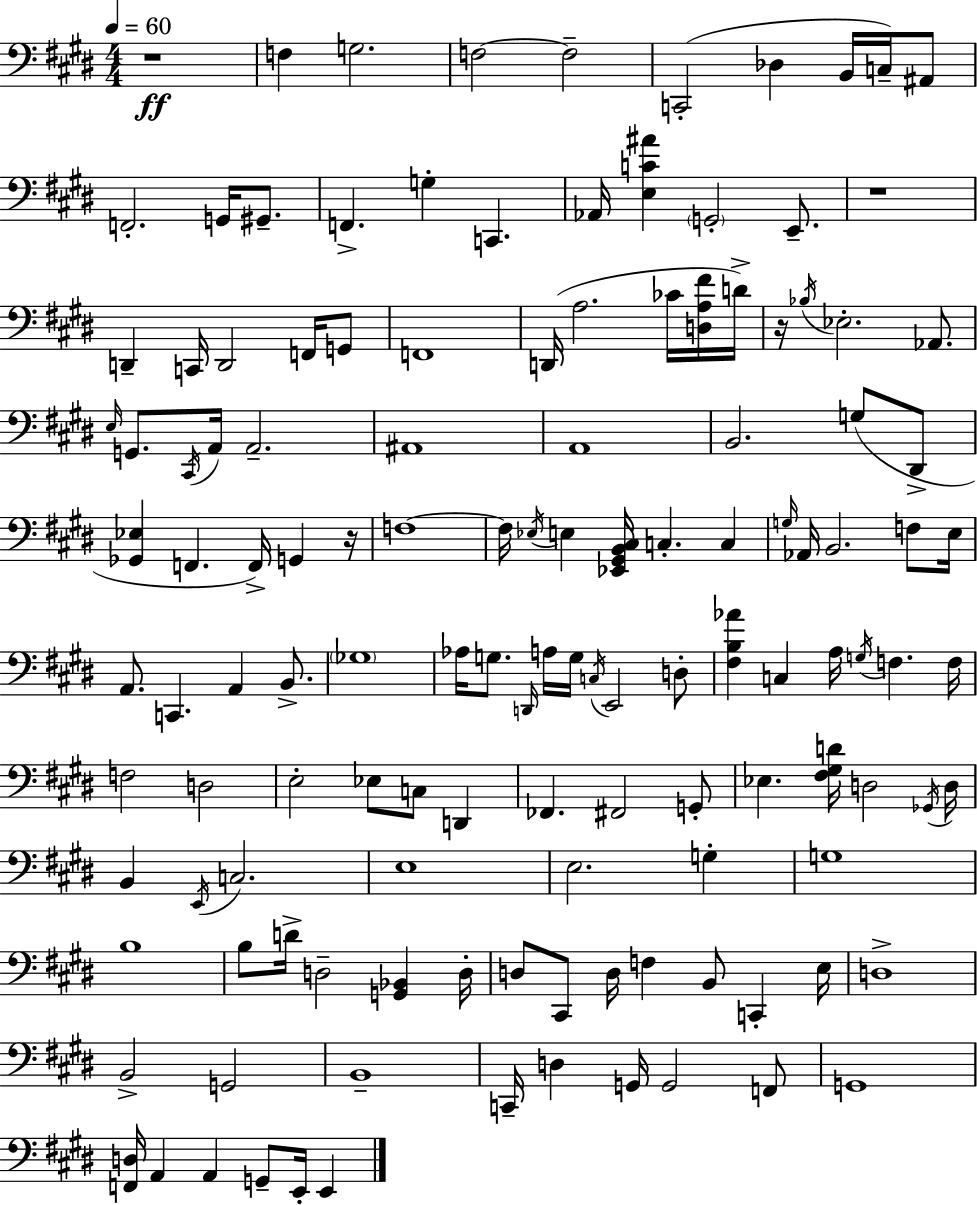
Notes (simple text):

R/w F3/q G3/h. F3/h F3/h C2/h Db3/q B2/s C3/s A#2/e F2/h. G2/s G#2/e. F2/q. G3/q C2/q. Ab2/s [E3,C4,A#4]/q G2/h E2/e. R/w D2/q C2/s D2/h F2/s G2/e F2/w D2/s A3/h. Cb4/s [D3,A3,F#4]/s D4/s R/s {Bb3/s} Eb3/h. Ab2/e. {E3/s} G2/e. {C#2/s} A2/s A2/h. A#2/w A2/w B2/h. G3/e D#2/e [Gb2,Eb3]/q F2/q. F2/s G2/q R/s F3/w F3/s {Eb3/s} E3/q [Eb2,G#2,B2,C#3]/s C3/q. C3/q {G3/s} Ab2/s B2/h. F3/e E3/s A2/e. C2/q. A2/q B2/e. Gb3/w Ab3/s G3/e. {D2/s} A3/s G3/s {C3/s} E2/h D3/e [F#3,B3,Ab4]/q C3/q A3/s {G3/s} F3/q. F3/s F3/h D3/h E3/h Eb3/e C3/e D2/q Fb2/q. F#2/h G2/e Eb3/q. [F#3,G#3,D4]/s D3/h {Gb2/s} D3/s B2/q {E2/s} C3/h. E3/w E3/h. G3/q G3/w B3/w B3/e D4/s D3/h [G2,Bb2]/q D3/s D3/e C#2/e D3/s F3/q B2/e C2/q E3/s D3/w B2/h G2/h B2/w C2/s D3/q G2/s G2/h F2/e G2/w [F2,D3]/s A2/q A2/q G2/e E2/s E2/q